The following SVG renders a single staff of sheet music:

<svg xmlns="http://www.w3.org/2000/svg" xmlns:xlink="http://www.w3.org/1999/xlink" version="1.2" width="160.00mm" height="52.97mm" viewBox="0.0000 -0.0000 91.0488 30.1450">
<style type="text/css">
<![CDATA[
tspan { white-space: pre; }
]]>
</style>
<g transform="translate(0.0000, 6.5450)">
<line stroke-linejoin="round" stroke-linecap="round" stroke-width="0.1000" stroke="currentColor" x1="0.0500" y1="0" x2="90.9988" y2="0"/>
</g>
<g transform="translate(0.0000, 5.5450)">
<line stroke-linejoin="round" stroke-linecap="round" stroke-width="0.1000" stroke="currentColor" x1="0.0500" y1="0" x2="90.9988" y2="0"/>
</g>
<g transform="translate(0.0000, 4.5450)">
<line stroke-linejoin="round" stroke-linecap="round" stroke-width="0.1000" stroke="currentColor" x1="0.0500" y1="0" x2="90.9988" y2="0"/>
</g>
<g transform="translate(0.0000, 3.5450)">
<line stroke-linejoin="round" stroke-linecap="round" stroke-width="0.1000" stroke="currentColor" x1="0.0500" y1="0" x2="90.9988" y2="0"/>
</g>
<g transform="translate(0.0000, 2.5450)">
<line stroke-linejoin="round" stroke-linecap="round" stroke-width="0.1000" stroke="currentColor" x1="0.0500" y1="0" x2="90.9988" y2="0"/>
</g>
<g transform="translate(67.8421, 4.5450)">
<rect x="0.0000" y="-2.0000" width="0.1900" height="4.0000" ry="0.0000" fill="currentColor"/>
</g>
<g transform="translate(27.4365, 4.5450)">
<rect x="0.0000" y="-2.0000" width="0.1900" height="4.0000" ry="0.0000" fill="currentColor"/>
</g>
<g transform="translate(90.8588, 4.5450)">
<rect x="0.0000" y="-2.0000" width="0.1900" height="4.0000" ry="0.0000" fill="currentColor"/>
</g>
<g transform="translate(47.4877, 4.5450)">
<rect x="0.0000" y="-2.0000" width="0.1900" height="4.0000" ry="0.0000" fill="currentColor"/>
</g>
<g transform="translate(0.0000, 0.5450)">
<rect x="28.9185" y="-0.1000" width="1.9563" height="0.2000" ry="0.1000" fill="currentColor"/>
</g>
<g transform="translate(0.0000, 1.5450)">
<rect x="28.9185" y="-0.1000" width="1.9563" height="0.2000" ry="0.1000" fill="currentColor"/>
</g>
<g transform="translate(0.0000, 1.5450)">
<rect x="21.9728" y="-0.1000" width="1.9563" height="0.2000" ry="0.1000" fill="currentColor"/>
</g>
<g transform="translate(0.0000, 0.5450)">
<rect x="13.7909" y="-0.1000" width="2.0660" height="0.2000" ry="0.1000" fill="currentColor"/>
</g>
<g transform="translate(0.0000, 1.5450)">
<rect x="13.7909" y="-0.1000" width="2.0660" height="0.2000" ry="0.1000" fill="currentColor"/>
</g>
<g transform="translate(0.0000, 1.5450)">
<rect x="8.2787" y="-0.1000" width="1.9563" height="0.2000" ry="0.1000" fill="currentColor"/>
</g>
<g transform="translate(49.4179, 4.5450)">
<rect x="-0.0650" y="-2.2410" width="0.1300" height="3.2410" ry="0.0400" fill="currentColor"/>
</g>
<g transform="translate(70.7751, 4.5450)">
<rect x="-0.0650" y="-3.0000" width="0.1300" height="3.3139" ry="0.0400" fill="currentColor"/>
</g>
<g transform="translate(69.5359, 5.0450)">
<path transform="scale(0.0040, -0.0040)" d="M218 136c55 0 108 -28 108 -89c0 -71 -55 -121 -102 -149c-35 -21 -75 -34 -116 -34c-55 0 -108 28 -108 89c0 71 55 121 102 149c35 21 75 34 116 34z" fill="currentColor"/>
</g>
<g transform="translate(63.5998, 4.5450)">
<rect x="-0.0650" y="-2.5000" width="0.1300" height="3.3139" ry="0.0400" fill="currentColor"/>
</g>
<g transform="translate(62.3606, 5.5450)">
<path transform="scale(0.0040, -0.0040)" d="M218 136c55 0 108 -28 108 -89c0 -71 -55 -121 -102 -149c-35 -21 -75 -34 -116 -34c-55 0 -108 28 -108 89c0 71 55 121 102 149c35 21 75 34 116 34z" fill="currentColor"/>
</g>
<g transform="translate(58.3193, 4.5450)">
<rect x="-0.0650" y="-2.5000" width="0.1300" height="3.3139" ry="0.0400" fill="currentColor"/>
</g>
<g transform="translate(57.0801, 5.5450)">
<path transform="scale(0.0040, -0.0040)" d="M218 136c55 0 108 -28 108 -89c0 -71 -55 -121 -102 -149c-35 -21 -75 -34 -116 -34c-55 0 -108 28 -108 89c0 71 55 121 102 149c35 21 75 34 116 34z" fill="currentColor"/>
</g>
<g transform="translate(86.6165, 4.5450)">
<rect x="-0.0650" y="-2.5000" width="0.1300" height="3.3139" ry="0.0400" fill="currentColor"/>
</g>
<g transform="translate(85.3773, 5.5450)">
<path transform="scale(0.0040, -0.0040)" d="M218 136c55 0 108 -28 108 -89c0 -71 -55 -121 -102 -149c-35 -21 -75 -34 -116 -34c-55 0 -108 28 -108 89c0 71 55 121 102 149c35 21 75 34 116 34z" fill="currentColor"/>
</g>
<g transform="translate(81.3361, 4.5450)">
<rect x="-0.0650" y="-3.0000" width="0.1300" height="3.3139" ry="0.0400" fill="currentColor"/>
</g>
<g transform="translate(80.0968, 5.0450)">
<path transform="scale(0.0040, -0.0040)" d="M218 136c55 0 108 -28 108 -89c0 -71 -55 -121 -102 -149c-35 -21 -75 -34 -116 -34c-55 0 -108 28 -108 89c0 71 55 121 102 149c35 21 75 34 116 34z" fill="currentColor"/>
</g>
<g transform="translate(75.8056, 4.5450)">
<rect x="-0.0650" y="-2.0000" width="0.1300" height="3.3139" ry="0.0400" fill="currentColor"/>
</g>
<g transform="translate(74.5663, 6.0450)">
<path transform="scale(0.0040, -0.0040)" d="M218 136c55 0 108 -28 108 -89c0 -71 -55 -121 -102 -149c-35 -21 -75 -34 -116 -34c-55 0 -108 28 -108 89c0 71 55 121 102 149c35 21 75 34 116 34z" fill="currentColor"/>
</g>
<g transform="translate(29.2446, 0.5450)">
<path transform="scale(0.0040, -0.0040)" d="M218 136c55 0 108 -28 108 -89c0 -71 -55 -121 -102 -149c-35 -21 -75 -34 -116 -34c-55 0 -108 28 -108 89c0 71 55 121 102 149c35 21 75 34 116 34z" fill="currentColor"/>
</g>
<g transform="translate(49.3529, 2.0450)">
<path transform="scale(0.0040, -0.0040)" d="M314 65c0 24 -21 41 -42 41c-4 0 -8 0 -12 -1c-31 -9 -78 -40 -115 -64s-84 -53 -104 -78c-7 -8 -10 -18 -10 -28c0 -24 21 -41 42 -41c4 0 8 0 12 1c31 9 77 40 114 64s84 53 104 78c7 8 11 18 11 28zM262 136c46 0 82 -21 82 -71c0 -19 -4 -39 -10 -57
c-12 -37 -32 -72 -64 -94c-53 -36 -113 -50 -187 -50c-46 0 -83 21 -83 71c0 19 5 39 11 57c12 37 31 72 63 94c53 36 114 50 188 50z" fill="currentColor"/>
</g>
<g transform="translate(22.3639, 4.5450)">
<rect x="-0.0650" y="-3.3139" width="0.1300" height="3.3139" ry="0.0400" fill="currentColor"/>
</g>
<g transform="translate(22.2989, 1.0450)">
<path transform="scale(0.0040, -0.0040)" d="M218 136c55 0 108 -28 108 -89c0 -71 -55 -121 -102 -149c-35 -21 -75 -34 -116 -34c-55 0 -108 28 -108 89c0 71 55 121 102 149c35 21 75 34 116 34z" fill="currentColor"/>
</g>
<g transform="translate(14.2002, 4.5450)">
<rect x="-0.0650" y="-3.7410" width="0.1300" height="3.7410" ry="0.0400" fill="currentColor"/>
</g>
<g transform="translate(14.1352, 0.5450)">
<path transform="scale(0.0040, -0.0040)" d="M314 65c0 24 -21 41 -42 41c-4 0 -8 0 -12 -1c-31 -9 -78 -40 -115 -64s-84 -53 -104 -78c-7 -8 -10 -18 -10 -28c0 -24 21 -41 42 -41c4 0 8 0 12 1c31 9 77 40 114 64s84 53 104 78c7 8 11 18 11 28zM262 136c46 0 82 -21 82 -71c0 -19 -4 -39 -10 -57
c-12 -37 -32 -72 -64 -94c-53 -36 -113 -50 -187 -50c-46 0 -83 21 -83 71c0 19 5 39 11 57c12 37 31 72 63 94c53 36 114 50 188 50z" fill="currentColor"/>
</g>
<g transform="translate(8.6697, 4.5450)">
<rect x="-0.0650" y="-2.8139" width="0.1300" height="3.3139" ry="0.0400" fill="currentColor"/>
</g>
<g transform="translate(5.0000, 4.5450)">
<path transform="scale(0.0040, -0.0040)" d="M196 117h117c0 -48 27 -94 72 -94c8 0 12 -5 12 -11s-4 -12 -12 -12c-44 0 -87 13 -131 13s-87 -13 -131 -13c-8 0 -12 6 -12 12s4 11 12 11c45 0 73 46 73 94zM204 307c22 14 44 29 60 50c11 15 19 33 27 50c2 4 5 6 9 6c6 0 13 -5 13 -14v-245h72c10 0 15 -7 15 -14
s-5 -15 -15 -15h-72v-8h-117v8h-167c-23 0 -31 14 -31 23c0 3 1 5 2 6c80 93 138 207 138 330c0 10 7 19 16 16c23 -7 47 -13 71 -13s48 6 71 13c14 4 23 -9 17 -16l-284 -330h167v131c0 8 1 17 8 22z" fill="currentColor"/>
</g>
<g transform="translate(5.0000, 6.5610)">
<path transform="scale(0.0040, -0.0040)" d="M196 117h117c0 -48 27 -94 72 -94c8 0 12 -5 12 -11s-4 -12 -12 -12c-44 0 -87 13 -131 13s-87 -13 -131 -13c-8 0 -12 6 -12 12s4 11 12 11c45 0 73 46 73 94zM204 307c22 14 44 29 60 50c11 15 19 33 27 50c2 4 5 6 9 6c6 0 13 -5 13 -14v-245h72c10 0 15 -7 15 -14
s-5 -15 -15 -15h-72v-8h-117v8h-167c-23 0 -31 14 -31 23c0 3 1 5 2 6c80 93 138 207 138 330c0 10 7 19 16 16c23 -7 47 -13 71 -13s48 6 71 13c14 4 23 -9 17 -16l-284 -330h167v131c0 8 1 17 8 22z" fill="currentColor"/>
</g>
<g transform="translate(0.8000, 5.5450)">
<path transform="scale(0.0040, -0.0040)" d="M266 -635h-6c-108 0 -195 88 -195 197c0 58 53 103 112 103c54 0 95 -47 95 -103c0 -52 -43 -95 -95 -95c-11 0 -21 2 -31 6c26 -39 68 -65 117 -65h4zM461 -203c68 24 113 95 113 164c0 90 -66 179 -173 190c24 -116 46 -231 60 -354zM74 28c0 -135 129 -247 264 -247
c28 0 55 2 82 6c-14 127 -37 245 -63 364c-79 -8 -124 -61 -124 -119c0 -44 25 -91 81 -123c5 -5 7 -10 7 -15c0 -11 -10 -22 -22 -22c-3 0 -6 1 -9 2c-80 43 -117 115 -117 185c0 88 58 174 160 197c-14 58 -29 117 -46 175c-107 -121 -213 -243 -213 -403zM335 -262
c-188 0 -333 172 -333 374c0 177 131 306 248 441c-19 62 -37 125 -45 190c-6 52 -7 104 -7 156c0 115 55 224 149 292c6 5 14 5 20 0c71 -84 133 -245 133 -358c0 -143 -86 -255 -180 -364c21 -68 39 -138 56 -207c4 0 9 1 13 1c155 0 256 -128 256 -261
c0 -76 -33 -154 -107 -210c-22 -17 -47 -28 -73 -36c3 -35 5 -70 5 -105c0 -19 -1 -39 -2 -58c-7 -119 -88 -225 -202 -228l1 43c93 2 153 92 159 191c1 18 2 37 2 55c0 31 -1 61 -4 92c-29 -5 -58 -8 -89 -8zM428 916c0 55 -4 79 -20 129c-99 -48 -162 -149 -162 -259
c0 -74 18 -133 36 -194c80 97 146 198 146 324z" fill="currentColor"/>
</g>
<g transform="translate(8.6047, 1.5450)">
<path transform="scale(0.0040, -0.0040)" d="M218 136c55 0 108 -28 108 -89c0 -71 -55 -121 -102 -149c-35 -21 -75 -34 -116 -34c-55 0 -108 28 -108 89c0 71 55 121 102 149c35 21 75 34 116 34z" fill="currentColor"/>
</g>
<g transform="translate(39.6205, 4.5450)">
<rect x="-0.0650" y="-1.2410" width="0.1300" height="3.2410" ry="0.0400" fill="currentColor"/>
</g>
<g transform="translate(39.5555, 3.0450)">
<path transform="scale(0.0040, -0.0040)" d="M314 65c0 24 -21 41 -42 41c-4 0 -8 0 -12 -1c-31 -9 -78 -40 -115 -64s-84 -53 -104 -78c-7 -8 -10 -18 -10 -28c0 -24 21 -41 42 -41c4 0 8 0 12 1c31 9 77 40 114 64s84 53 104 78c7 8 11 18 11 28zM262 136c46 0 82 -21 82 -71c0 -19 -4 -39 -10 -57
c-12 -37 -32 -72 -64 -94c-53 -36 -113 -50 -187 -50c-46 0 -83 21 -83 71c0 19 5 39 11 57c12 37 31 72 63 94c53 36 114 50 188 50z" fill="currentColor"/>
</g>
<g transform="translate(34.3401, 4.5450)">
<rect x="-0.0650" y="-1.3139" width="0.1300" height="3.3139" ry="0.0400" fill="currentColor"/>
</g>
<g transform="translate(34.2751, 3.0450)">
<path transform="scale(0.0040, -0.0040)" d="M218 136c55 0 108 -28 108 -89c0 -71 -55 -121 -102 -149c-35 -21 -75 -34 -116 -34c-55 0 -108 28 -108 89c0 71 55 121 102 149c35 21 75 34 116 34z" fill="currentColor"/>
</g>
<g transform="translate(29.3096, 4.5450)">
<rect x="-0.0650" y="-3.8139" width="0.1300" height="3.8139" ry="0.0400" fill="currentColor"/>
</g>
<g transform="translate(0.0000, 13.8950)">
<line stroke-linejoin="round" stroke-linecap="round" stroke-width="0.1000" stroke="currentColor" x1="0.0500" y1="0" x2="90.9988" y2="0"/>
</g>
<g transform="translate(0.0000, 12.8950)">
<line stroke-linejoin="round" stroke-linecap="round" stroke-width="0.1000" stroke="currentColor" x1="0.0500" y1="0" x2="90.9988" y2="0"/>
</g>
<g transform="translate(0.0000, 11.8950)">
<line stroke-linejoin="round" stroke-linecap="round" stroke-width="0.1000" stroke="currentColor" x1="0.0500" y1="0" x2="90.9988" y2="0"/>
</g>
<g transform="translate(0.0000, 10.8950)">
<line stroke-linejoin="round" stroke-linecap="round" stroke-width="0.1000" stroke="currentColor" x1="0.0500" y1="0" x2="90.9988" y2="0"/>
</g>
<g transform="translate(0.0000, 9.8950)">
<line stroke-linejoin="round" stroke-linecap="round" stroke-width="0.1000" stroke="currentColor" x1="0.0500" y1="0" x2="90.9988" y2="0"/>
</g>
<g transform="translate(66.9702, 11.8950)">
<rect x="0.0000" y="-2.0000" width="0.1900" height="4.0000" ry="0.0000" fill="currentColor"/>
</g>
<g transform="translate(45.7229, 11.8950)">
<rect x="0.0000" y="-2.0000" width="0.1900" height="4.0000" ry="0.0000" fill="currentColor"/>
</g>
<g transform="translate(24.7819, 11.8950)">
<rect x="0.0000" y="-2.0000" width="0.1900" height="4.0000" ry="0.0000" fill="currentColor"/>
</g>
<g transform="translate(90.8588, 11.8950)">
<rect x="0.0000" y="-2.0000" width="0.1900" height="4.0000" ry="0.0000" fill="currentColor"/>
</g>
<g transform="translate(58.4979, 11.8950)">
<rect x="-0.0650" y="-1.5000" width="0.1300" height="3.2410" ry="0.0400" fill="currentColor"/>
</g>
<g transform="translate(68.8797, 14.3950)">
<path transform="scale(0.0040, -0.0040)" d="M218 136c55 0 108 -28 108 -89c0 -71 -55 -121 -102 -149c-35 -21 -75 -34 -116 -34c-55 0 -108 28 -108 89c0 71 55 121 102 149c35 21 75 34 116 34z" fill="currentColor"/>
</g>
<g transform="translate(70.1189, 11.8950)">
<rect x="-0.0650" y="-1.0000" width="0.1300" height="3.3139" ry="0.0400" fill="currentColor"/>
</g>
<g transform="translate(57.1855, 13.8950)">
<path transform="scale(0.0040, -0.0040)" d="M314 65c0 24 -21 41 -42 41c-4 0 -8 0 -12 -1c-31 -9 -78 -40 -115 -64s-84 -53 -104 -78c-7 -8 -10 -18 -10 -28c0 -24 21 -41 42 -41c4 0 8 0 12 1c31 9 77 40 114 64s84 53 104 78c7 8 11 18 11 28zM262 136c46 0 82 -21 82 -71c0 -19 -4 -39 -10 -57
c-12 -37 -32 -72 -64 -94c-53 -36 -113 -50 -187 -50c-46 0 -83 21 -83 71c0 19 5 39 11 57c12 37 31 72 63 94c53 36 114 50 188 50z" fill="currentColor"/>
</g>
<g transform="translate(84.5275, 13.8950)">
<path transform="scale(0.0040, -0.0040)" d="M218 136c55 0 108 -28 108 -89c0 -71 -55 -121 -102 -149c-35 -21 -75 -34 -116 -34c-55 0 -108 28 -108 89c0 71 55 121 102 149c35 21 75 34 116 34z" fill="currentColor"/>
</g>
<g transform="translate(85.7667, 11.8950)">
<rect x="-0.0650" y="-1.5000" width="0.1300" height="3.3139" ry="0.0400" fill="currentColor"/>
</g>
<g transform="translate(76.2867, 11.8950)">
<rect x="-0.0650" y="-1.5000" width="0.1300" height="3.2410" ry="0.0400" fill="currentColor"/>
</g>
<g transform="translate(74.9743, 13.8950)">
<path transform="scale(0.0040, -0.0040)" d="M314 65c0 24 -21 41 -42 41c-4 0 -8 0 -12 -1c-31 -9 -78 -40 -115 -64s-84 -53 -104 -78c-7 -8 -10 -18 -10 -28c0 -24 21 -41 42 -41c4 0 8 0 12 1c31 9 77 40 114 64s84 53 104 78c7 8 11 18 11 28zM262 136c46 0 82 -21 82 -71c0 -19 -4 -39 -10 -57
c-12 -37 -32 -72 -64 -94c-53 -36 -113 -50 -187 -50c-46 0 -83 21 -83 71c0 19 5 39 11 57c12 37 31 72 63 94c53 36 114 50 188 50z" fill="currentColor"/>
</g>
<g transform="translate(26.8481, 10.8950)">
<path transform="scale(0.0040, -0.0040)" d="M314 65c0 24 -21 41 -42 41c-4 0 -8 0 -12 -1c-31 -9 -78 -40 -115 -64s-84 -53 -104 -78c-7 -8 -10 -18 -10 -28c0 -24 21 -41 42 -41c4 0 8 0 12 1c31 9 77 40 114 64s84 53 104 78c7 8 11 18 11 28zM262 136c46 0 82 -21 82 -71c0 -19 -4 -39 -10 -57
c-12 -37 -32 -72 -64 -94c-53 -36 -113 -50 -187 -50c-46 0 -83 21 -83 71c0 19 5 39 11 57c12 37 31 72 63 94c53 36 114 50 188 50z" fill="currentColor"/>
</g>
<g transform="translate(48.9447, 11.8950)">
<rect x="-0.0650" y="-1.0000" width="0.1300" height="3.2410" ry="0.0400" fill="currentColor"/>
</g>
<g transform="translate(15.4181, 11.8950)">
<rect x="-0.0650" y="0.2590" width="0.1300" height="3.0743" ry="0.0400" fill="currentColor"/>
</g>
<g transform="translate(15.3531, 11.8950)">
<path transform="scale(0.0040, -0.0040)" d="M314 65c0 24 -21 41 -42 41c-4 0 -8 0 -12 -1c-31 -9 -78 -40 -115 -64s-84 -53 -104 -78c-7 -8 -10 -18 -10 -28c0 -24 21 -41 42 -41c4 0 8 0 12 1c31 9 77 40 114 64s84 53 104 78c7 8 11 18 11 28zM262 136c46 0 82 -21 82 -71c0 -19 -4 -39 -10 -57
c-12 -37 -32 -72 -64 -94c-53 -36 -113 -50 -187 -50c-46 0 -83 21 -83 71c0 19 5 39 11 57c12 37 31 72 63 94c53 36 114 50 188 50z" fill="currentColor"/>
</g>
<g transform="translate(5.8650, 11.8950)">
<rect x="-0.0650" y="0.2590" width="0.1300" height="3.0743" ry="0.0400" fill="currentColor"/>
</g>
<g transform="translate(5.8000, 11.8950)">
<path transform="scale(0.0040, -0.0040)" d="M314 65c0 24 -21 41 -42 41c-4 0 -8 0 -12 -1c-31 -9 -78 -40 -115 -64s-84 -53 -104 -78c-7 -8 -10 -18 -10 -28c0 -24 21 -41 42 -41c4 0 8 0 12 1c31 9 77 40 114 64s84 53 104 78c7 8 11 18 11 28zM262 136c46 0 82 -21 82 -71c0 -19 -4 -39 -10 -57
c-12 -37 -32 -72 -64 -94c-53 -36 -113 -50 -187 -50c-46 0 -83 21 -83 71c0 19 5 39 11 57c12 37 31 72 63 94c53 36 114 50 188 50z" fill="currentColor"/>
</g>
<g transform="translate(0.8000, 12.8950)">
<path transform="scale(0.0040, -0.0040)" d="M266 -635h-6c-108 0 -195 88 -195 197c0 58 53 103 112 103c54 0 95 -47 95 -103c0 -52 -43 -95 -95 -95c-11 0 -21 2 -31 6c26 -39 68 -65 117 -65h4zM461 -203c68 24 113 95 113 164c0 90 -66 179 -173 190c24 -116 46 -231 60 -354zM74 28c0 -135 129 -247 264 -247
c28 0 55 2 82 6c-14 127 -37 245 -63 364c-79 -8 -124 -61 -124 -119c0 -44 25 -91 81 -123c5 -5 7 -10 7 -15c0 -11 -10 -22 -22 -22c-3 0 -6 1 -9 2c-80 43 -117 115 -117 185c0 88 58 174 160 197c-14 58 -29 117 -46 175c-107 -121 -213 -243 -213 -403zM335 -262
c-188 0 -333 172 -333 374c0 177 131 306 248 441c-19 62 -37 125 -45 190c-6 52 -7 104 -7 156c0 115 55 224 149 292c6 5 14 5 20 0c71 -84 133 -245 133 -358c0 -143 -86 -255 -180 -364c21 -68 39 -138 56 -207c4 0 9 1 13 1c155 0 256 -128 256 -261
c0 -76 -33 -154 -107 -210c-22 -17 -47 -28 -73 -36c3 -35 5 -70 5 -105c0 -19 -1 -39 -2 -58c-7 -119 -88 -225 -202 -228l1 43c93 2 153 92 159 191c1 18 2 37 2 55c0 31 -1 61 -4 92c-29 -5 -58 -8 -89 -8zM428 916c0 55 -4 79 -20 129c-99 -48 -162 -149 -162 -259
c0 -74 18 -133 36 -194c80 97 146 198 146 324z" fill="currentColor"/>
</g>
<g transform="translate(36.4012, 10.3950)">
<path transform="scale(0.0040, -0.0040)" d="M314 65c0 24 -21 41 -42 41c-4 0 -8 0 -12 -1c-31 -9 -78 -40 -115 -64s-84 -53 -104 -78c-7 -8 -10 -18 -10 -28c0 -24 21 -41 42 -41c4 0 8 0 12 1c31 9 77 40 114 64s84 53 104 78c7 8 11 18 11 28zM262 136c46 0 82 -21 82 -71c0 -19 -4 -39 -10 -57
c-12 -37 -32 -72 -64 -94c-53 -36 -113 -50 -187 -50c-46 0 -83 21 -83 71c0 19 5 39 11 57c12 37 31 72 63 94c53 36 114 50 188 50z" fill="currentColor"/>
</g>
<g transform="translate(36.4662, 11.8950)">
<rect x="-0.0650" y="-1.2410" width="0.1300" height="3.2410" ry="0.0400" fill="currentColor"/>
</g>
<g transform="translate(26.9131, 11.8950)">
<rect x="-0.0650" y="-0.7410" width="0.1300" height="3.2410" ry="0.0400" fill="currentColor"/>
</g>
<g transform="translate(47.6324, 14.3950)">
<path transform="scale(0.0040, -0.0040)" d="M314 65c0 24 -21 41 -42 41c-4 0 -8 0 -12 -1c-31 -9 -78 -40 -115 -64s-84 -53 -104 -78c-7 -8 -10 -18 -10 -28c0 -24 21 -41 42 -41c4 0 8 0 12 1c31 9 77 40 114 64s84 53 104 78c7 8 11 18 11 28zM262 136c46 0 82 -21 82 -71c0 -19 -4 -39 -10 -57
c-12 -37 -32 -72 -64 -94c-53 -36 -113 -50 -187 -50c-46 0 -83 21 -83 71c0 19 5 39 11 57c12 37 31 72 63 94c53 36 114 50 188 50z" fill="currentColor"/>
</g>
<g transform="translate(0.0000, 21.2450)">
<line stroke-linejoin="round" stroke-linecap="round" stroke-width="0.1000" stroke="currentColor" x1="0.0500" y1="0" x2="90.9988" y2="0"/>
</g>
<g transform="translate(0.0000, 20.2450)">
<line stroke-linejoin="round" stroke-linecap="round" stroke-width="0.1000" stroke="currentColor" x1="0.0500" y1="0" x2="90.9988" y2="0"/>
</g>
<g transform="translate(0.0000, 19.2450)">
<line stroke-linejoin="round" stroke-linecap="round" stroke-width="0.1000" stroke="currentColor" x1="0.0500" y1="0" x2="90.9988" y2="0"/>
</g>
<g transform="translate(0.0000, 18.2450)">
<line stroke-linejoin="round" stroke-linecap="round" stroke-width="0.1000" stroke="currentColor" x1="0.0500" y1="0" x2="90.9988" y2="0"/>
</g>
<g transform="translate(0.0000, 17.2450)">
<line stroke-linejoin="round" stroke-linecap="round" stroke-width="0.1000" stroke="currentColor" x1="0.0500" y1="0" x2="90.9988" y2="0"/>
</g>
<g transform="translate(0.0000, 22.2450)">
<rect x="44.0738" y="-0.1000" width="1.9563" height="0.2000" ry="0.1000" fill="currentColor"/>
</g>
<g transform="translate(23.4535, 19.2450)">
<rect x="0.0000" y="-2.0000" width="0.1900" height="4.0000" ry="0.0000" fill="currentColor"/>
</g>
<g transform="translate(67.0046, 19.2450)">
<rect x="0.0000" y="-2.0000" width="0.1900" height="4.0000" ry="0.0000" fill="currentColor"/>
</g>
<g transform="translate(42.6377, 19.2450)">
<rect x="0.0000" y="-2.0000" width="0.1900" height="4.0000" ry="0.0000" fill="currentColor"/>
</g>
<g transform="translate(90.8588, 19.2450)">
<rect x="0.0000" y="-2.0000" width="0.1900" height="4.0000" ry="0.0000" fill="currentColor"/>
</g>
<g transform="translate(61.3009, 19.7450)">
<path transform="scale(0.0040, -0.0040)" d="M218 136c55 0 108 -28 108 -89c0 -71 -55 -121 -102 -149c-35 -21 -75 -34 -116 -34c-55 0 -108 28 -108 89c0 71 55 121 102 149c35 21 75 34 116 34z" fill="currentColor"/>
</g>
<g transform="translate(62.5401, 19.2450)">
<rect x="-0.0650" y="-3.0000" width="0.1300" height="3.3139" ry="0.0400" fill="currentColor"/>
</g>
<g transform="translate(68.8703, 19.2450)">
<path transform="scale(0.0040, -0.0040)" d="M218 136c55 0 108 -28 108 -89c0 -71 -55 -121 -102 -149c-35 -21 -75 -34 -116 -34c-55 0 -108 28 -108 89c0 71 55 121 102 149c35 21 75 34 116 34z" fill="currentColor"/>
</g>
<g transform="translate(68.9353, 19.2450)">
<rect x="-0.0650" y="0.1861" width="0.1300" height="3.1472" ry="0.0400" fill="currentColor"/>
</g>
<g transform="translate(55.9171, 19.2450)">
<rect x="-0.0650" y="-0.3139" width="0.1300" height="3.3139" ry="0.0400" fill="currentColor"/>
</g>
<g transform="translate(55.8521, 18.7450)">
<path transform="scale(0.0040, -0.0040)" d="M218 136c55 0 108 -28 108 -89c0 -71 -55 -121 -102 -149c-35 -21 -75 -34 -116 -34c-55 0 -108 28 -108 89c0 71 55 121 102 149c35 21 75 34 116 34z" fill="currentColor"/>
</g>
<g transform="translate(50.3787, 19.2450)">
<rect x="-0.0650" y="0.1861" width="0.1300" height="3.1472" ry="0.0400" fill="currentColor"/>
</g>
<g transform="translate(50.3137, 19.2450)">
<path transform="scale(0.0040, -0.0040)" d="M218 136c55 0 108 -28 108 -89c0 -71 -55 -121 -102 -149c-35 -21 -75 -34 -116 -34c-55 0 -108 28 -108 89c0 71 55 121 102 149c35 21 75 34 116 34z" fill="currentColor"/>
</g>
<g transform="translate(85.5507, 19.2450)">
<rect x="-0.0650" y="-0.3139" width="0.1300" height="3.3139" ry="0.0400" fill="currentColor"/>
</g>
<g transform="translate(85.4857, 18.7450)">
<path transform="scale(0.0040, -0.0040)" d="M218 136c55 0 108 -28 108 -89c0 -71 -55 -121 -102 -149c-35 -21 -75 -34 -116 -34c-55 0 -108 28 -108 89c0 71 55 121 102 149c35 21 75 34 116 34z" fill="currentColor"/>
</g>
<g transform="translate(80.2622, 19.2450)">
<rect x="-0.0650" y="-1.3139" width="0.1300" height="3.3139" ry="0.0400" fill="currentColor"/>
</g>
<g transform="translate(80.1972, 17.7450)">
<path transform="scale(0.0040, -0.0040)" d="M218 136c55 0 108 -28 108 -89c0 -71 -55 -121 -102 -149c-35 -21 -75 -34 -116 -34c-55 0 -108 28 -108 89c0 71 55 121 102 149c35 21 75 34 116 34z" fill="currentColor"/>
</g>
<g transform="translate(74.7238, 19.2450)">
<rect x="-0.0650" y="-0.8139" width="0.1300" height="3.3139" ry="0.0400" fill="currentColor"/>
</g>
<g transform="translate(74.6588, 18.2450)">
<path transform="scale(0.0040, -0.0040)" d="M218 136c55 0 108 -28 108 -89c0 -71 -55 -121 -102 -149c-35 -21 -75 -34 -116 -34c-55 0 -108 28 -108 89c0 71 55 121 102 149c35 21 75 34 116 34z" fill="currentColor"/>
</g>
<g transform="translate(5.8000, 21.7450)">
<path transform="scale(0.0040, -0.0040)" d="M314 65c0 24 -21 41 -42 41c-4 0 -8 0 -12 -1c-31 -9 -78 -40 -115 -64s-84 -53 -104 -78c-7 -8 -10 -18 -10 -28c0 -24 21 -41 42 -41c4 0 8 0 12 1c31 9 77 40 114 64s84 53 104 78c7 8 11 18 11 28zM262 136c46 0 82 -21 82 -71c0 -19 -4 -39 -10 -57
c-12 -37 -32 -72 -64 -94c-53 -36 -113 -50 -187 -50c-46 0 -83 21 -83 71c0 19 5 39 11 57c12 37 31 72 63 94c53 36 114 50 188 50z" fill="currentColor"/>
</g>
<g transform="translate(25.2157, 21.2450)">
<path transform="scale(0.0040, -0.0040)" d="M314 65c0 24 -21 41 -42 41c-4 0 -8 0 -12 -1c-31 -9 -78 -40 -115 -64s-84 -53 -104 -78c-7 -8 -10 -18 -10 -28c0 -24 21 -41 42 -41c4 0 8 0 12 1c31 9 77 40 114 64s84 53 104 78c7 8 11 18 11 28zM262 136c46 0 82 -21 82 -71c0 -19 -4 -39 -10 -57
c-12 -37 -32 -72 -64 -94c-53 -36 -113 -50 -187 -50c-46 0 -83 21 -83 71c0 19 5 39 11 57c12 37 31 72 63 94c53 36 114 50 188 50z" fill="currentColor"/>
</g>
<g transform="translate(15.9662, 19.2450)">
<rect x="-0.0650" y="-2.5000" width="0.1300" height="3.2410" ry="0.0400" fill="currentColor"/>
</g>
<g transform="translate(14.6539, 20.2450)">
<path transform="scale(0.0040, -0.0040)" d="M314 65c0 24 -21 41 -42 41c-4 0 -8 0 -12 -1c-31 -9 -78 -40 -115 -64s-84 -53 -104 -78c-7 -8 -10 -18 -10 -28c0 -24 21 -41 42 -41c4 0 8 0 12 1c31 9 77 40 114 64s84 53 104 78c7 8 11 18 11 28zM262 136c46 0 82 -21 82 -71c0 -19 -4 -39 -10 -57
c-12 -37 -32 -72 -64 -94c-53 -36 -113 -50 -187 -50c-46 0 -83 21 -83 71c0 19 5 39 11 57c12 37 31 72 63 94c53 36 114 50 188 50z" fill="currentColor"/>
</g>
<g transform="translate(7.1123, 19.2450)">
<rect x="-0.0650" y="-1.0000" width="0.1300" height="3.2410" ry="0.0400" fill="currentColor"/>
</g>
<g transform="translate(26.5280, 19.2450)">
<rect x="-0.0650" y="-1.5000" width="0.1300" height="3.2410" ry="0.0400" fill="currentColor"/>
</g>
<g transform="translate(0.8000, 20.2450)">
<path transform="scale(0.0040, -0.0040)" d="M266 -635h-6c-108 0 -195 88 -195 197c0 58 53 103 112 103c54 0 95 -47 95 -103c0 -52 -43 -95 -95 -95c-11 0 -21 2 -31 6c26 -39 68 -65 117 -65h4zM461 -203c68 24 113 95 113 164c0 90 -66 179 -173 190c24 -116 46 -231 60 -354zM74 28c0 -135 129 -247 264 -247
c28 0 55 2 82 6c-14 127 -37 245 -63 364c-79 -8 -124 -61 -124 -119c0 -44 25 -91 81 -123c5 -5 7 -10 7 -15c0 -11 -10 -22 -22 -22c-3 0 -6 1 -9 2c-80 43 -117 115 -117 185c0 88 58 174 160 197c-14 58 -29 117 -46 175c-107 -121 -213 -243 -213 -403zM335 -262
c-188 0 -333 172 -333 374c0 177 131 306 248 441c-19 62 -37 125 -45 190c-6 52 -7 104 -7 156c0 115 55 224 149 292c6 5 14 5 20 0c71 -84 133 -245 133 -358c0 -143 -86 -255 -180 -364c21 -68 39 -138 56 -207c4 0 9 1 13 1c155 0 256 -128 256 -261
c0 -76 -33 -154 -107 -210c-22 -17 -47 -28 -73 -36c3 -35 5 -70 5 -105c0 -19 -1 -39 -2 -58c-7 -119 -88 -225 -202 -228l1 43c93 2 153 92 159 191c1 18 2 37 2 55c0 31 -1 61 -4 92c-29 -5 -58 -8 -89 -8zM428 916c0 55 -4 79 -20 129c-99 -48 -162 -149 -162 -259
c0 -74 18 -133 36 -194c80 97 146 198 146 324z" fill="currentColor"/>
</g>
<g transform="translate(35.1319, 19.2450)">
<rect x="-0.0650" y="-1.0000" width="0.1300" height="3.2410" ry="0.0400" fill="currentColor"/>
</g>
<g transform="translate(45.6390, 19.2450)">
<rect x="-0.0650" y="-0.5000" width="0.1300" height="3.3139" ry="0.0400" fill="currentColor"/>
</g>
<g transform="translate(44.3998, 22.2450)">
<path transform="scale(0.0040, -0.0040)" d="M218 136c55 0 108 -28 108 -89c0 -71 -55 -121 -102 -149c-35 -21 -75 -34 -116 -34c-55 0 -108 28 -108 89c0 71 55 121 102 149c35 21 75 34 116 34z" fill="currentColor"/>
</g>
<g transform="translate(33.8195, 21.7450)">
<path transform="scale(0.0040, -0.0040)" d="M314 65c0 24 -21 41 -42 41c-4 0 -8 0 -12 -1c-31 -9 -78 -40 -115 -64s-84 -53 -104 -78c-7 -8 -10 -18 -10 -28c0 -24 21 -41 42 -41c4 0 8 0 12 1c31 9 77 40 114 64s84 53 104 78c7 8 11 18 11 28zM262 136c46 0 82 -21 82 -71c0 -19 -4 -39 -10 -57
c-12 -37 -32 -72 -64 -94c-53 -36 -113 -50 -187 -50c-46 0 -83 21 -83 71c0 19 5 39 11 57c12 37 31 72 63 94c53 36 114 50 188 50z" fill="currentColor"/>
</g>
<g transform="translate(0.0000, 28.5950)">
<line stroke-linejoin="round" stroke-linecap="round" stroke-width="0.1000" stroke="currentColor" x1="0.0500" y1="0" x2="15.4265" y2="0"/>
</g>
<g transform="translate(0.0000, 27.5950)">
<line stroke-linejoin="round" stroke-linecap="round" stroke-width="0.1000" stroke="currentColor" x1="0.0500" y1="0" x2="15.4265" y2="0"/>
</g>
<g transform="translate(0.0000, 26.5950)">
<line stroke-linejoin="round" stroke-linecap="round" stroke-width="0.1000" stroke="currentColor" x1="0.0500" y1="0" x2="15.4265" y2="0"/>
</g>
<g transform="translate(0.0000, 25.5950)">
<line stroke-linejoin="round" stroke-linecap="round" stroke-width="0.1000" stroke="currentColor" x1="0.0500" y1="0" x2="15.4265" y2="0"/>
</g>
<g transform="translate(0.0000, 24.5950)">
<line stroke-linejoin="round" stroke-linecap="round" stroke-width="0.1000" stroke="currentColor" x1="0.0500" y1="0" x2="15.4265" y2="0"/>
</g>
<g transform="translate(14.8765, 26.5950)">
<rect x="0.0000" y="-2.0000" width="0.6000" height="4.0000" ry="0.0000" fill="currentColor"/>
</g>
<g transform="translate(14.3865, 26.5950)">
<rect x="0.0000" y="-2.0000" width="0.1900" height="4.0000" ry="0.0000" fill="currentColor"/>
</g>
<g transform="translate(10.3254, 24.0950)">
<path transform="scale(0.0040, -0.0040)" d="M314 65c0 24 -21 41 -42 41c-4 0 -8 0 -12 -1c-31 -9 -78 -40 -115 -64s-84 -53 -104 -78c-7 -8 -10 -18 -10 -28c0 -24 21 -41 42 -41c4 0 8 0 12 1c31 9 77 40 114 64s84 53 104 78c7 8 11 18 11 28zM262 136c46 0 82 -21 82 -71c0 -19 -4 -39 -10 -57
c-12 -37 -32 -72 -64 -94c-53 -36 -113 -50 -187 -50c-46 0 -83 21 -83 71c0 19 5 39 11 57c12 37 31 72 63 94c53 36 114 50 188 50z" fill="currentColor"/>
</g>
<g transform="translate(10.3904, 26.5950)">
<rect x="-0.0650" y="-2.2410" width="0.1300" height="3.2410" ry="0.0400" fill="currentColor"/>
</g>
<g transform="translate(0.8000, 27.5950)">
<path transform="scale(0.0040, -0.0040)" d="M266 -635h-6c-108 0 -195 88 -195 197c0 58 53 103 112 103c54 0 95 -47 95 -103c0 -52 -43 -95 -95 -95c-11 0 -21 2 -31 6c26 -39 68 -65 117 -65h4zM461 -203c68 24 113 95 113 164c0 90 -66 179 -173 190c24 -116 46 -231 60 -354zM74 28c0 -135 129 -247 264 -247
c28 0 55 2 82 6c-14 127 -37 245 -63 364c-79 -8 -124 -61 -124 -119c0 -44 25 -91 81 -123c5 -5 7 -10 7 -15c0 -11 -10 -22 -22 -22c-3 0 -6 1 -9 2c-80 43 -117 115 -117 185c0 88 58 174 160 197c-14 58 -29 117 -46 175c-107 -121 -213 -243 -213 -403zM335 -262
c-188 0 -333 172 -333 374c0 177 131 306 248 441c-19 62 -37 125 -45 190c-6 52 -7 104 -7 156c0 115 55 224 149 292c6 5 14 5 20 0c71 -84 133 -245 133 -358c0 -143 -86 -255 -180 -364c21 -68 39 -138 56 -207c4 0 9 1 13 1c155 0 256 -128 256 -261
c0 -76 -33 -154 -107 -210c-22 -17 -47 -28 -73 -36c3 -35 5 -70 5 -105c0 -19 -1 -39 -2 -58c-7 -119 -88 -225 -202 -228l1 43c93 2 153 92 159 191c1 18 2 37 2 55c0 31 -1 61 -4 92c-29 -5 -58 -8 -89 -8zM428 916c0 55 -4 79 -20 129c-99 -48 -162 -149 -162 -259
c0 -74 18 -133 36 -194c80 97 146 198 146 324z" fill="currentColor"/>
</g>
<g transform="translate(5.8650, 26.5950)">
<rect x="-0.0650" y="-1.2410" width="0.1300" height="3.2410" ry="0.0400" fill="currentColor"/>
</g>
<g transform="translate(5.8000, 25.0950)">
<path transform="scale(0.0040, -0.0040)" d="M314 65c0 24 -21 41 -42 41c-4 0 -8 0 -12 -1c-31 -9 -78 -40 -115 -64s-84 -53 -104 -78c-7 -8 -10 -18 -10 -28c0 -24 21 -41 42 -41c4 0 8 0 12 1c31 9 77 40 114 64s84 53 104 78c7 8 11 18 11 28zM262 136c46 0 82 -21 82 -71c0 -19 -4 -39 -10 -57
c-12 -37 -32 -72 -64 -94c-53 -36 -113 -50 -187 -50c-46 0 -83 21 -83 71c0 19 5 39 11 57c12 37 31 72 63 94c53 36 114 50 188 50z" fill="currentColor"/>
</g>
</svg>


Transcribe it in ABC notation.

X:1
T:
M:4/4
L:1/8
K:C
a2 c'4 b2 | c'2 e2 e4 | g4 G2 G2 | A2 F2 A2 G2 |
B4 B4 | d4 e4 | D4 E4 | D2 E4 E2 |
D4 G4 | E4 D4 | C2 B2 c2 A2 | B2 d2 e2 c2 |
e4 g4 |]